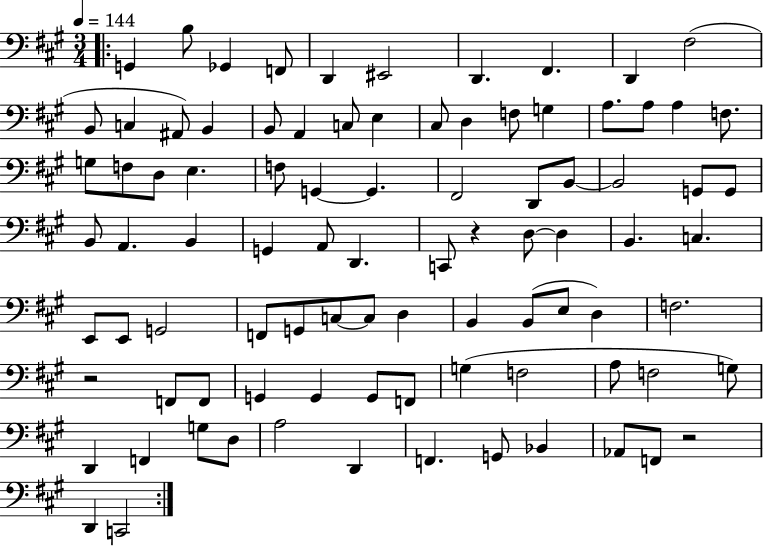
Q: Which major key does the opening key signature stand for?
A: A major